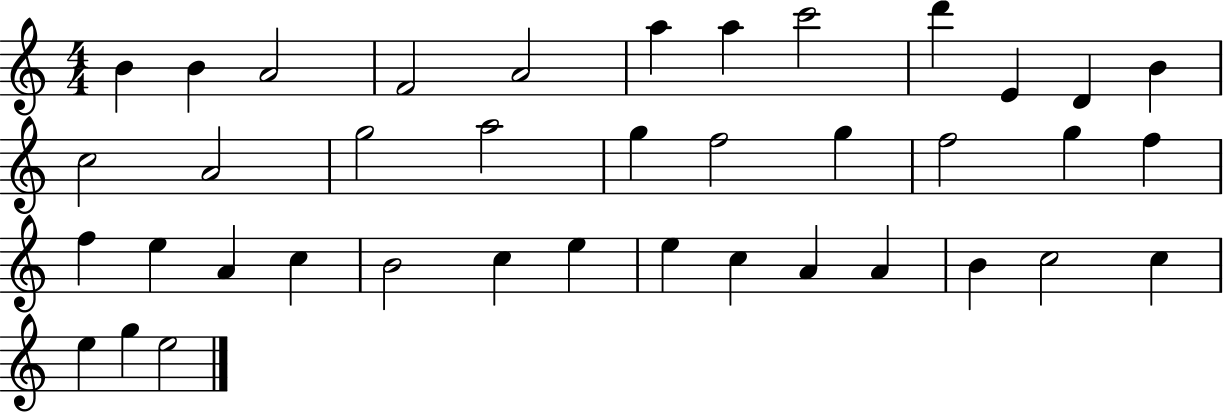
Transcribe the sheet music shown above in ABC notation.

X:1
T:
M:4/4
L:1/8
K:C
B2 B2 A4 | F4 A4 | a2 a2 c'4 | d'2 E2 D2 B2 |
c4 A4 | g4 a4 | g2 f4 g2 | f4 g2 f2 |
f2 e2 A2 c2 | B4 c2 e2 | e2 c2 A2 A2 | B2 c4 c2 |
e2 g2 e4 |]